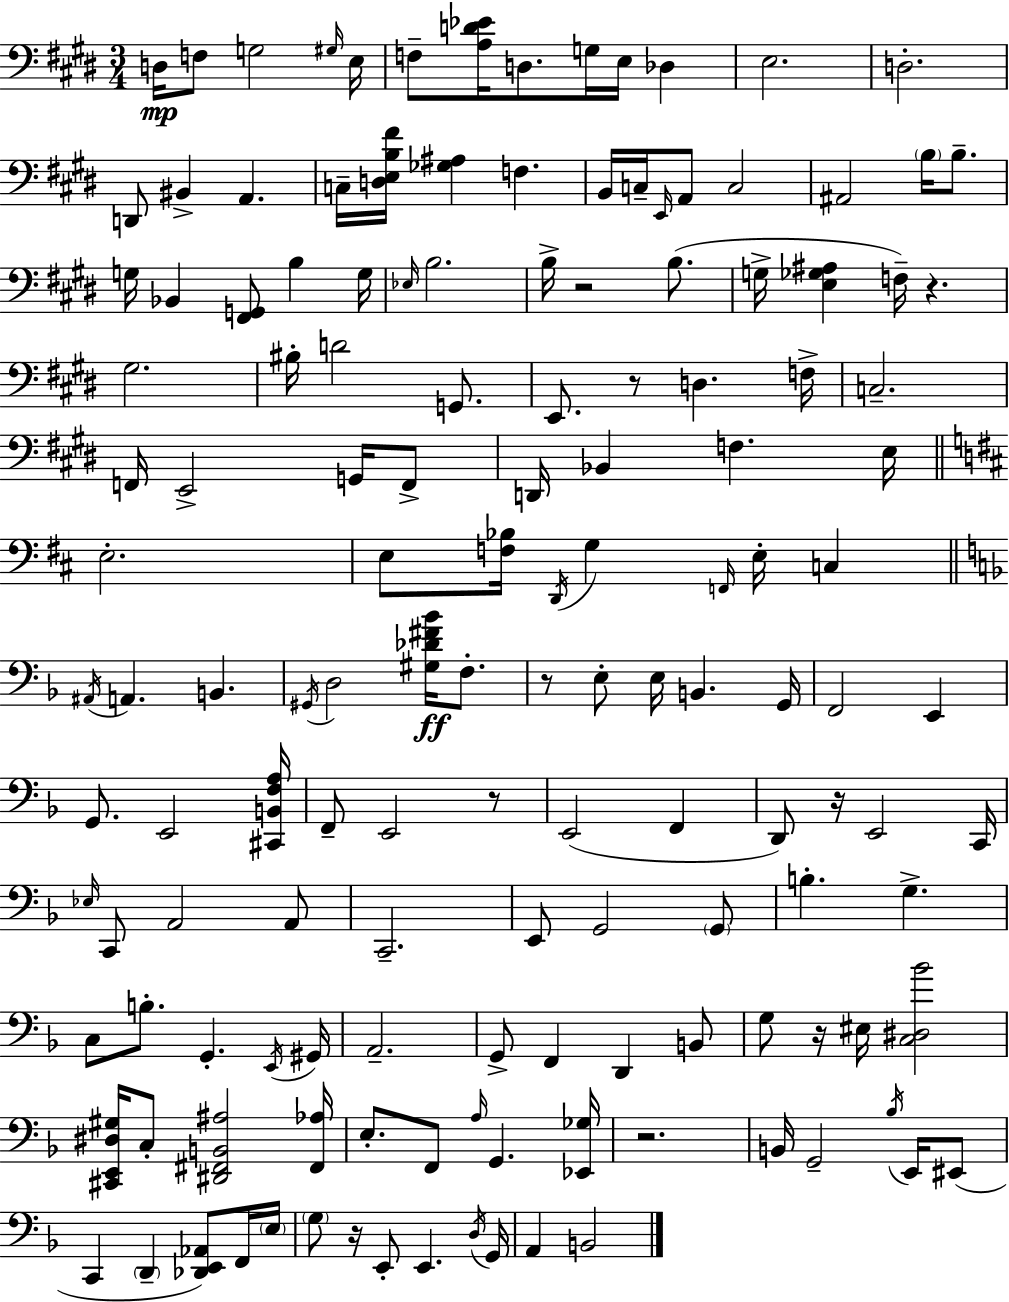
{
  \clef bass
  \numericTimeSignature
  \time 3/4
  \key e \major
  d16\mp f8 g2 \grace { gis16 } e16 | f8-- <a d' ees'>16 d8. g16 e16 des4 | e2. | d2.-. | \break d,8 bis,4-> a,4. | c16-- <d e b fis'>16 <ges ais>4 f4. | b,16 c16-- \grace { e,16 } a,8 c2 | ais,2 \parenthesize b16 b8.-- | \break g16 bes,4 <fis, g,>8 b4 g16 | \grace { ees16 } b2. | b16-> r2 b8.( | g16-> <e ges ais>4 f16--) r4. | \break gis2. | bis16-. d'2 g,8. | e,8. r8 d4. f16-> | c2.-- | \break f,16 e,2-> g,16 f,8-> | d,16 bes,4 f4. e16 | \bar "||" \break \key d \major e2.-. | e8 <f bes>16 \acciaccatura { d,16 } g4 \grace { f,16 } e16-. c4 | \bar "||" \break \key d \minor \acciaccatura { ais,16 } a,4. b,4. | \acciaccatura { gis,16 } d2 <gis des' fis' bes'>16\ff f8.-. | r8 e8-. e16 b,4. g,16 | f,2 e,4 | \break g,8. e,2 <cis, b, f a>16 | f,8-- e,2 r8 | e,2( f,4 | d,8) r16 e,2 c,16 | \break \grace { ees16 } c,8 a,2 a,8 | c,2.-- | e,8 g,2 \parenthesize g,8 | b4.-. g4.-> | \break c8 b8.-. g,4.-. \acciaccatura { e,16 } gis,16 | a,2.-- | g,8-> f,4 d,4 b,8 | g8 r16 eis16 <c dis bes'>2 | \break <cis, e, dis gis>16 c8-. <dis, fis, b, ais>2 <fis, aes>16 | e8.-. f,8 \grace { a16 } g,4. <ees, ges>16 | r2. | b,16 g,2-- \acciaccatura { bes16 } e,16 eis,8( | \break c,4 \parenthesize d,4-- <des, e, aes,>8) f,16 \parenthesize e16 | \parenthesize g8 r16 e,8-. e,4. \acciaccatura { d16 } g,16 | a,4 b,2 | \bar "|."
}